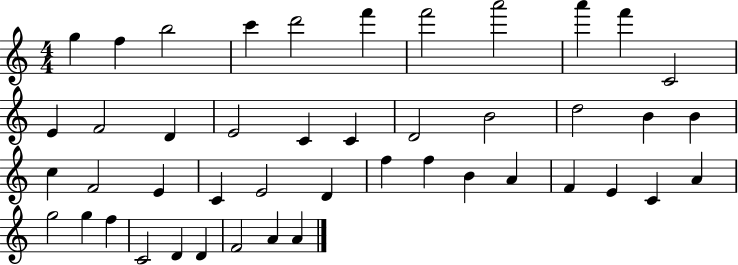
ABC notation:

X:1
T:
M:4/4
L:1/8
K:C
g2 f2 b4 | c'2 d'4 f'2 | f'4 a'4 | a'2 f'2 C4 |
E2 F4 D2 | E4 C2 C2 | D4 B4 | d4 B2 B2 |
c2 F4 E2 | C2 E4 D2 | f2 f2 B2 A2 | F2 E2 C2 A2 |
g4 g2 f2 | C4 D2 D2 | F4 A2 A2 |]